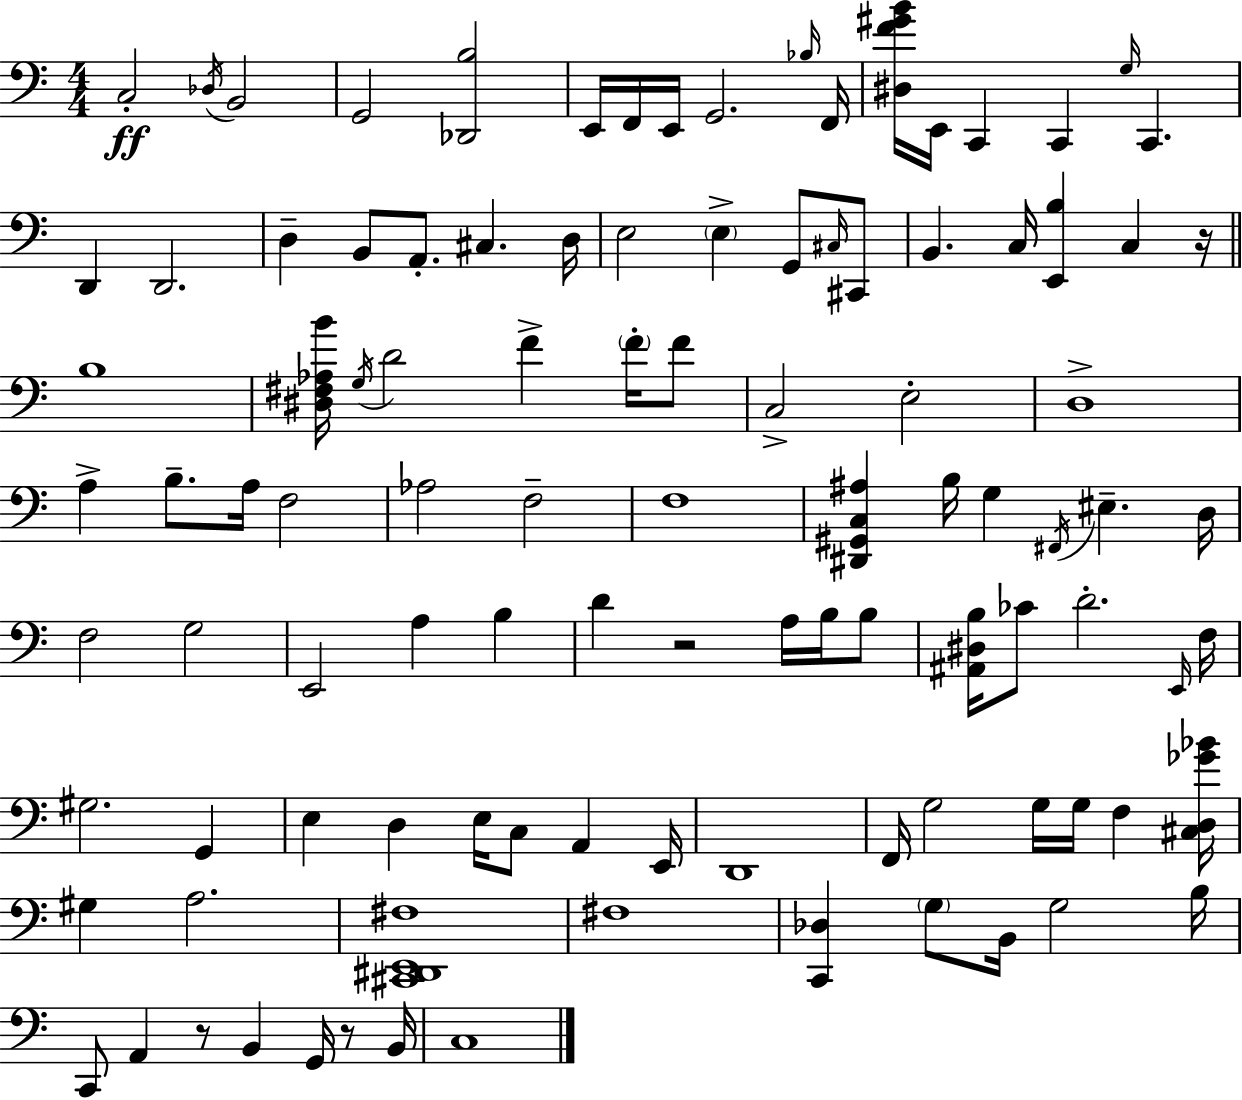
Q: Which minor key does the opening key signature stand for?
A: A minor